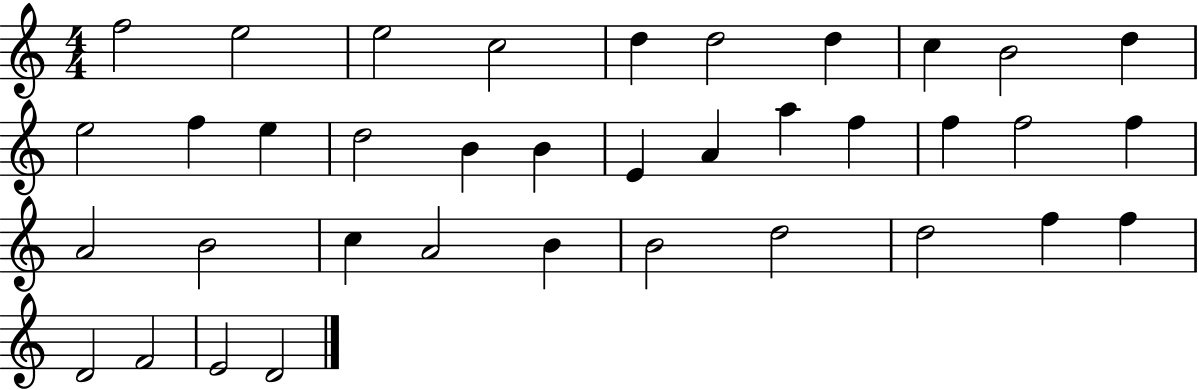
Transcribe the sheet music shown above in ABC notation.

X:1
T:
M:4/4
L:1/8
K:C
f4 e4 | e4 c4 | d2 d4 d2 | c2 B4 d2 |
e4 f2 e2 | d4 B2 B2 | E2 A2 a2 f2 | f2 f4 f2 |
A4 B4 | c2 A4 B2 | B4 d4 | d4 f2 f2 |
D4 F4 | E4 D4 |]